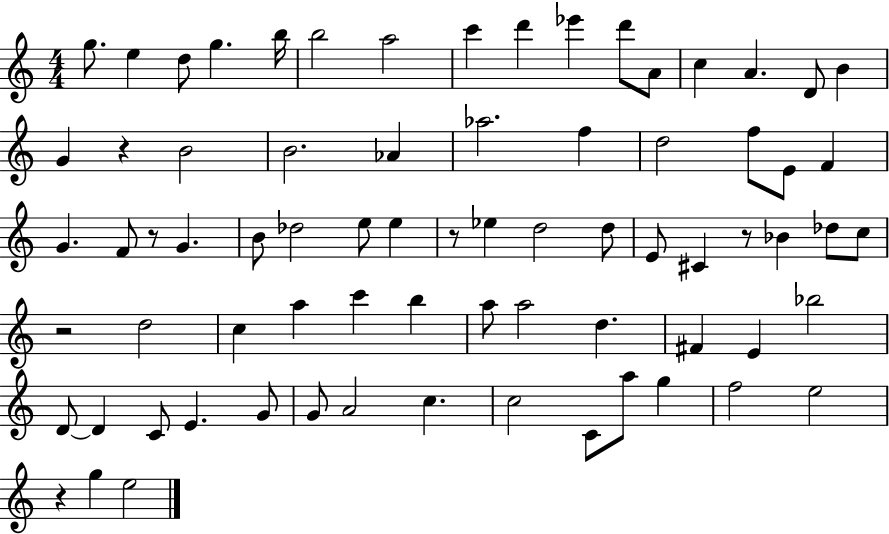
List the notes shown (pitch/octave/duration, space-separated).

G5/e. E5/q D5/e G5/q. B5/s B5/h A5/h C6/q D6/q Eb6/q D6/e A4/e C5/q A4/q. D4/e B4/q G4/q R/q B4/h B4/h. Ab4/q Ab5/h. F5/q D5/h F5/e E4/e F4/q G4/q. F4/e R/e G4/q. B4/e Db5/h E5/e E5/q R/e Eb5/q D5/h D5/e E4/e C#4/q R/e Bb4/q Db5/e C5/e R/h D5/h C5/q A5/q C6/q B5/q A5/e A5/h D5/q. F#4/q E4/q Bb5/h D4/e D4/q C4/e E4/q. G4/e G4/e A4/h C5/q. C5/h C4/e A5/e G5/q F5/h E5/h R/q G5/q E5/h